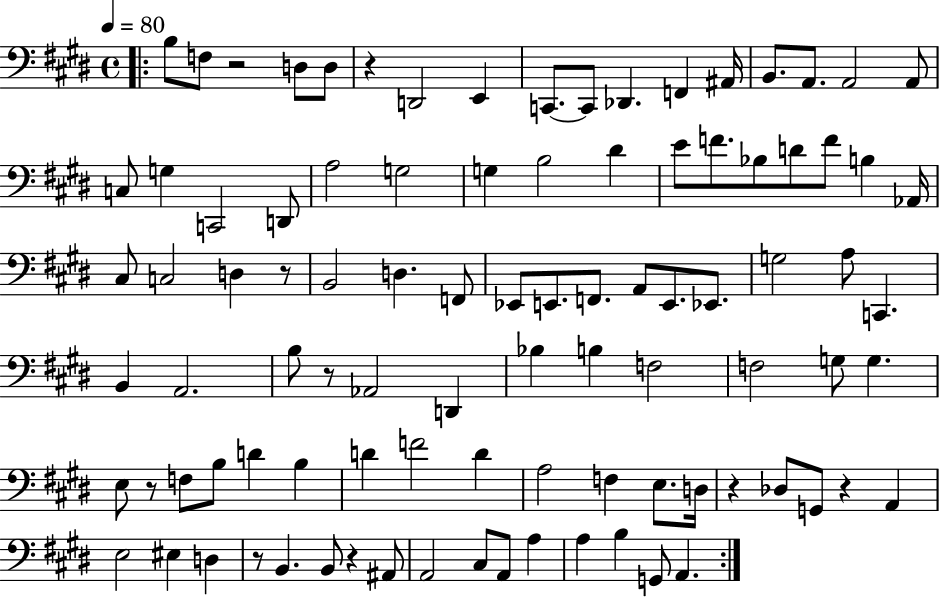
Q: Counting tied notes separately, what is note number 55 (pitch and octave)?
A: F3